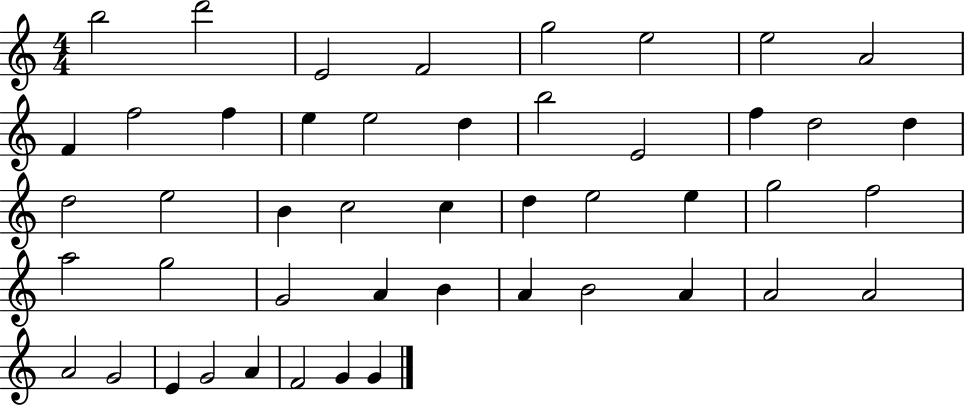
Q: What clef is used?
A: treble